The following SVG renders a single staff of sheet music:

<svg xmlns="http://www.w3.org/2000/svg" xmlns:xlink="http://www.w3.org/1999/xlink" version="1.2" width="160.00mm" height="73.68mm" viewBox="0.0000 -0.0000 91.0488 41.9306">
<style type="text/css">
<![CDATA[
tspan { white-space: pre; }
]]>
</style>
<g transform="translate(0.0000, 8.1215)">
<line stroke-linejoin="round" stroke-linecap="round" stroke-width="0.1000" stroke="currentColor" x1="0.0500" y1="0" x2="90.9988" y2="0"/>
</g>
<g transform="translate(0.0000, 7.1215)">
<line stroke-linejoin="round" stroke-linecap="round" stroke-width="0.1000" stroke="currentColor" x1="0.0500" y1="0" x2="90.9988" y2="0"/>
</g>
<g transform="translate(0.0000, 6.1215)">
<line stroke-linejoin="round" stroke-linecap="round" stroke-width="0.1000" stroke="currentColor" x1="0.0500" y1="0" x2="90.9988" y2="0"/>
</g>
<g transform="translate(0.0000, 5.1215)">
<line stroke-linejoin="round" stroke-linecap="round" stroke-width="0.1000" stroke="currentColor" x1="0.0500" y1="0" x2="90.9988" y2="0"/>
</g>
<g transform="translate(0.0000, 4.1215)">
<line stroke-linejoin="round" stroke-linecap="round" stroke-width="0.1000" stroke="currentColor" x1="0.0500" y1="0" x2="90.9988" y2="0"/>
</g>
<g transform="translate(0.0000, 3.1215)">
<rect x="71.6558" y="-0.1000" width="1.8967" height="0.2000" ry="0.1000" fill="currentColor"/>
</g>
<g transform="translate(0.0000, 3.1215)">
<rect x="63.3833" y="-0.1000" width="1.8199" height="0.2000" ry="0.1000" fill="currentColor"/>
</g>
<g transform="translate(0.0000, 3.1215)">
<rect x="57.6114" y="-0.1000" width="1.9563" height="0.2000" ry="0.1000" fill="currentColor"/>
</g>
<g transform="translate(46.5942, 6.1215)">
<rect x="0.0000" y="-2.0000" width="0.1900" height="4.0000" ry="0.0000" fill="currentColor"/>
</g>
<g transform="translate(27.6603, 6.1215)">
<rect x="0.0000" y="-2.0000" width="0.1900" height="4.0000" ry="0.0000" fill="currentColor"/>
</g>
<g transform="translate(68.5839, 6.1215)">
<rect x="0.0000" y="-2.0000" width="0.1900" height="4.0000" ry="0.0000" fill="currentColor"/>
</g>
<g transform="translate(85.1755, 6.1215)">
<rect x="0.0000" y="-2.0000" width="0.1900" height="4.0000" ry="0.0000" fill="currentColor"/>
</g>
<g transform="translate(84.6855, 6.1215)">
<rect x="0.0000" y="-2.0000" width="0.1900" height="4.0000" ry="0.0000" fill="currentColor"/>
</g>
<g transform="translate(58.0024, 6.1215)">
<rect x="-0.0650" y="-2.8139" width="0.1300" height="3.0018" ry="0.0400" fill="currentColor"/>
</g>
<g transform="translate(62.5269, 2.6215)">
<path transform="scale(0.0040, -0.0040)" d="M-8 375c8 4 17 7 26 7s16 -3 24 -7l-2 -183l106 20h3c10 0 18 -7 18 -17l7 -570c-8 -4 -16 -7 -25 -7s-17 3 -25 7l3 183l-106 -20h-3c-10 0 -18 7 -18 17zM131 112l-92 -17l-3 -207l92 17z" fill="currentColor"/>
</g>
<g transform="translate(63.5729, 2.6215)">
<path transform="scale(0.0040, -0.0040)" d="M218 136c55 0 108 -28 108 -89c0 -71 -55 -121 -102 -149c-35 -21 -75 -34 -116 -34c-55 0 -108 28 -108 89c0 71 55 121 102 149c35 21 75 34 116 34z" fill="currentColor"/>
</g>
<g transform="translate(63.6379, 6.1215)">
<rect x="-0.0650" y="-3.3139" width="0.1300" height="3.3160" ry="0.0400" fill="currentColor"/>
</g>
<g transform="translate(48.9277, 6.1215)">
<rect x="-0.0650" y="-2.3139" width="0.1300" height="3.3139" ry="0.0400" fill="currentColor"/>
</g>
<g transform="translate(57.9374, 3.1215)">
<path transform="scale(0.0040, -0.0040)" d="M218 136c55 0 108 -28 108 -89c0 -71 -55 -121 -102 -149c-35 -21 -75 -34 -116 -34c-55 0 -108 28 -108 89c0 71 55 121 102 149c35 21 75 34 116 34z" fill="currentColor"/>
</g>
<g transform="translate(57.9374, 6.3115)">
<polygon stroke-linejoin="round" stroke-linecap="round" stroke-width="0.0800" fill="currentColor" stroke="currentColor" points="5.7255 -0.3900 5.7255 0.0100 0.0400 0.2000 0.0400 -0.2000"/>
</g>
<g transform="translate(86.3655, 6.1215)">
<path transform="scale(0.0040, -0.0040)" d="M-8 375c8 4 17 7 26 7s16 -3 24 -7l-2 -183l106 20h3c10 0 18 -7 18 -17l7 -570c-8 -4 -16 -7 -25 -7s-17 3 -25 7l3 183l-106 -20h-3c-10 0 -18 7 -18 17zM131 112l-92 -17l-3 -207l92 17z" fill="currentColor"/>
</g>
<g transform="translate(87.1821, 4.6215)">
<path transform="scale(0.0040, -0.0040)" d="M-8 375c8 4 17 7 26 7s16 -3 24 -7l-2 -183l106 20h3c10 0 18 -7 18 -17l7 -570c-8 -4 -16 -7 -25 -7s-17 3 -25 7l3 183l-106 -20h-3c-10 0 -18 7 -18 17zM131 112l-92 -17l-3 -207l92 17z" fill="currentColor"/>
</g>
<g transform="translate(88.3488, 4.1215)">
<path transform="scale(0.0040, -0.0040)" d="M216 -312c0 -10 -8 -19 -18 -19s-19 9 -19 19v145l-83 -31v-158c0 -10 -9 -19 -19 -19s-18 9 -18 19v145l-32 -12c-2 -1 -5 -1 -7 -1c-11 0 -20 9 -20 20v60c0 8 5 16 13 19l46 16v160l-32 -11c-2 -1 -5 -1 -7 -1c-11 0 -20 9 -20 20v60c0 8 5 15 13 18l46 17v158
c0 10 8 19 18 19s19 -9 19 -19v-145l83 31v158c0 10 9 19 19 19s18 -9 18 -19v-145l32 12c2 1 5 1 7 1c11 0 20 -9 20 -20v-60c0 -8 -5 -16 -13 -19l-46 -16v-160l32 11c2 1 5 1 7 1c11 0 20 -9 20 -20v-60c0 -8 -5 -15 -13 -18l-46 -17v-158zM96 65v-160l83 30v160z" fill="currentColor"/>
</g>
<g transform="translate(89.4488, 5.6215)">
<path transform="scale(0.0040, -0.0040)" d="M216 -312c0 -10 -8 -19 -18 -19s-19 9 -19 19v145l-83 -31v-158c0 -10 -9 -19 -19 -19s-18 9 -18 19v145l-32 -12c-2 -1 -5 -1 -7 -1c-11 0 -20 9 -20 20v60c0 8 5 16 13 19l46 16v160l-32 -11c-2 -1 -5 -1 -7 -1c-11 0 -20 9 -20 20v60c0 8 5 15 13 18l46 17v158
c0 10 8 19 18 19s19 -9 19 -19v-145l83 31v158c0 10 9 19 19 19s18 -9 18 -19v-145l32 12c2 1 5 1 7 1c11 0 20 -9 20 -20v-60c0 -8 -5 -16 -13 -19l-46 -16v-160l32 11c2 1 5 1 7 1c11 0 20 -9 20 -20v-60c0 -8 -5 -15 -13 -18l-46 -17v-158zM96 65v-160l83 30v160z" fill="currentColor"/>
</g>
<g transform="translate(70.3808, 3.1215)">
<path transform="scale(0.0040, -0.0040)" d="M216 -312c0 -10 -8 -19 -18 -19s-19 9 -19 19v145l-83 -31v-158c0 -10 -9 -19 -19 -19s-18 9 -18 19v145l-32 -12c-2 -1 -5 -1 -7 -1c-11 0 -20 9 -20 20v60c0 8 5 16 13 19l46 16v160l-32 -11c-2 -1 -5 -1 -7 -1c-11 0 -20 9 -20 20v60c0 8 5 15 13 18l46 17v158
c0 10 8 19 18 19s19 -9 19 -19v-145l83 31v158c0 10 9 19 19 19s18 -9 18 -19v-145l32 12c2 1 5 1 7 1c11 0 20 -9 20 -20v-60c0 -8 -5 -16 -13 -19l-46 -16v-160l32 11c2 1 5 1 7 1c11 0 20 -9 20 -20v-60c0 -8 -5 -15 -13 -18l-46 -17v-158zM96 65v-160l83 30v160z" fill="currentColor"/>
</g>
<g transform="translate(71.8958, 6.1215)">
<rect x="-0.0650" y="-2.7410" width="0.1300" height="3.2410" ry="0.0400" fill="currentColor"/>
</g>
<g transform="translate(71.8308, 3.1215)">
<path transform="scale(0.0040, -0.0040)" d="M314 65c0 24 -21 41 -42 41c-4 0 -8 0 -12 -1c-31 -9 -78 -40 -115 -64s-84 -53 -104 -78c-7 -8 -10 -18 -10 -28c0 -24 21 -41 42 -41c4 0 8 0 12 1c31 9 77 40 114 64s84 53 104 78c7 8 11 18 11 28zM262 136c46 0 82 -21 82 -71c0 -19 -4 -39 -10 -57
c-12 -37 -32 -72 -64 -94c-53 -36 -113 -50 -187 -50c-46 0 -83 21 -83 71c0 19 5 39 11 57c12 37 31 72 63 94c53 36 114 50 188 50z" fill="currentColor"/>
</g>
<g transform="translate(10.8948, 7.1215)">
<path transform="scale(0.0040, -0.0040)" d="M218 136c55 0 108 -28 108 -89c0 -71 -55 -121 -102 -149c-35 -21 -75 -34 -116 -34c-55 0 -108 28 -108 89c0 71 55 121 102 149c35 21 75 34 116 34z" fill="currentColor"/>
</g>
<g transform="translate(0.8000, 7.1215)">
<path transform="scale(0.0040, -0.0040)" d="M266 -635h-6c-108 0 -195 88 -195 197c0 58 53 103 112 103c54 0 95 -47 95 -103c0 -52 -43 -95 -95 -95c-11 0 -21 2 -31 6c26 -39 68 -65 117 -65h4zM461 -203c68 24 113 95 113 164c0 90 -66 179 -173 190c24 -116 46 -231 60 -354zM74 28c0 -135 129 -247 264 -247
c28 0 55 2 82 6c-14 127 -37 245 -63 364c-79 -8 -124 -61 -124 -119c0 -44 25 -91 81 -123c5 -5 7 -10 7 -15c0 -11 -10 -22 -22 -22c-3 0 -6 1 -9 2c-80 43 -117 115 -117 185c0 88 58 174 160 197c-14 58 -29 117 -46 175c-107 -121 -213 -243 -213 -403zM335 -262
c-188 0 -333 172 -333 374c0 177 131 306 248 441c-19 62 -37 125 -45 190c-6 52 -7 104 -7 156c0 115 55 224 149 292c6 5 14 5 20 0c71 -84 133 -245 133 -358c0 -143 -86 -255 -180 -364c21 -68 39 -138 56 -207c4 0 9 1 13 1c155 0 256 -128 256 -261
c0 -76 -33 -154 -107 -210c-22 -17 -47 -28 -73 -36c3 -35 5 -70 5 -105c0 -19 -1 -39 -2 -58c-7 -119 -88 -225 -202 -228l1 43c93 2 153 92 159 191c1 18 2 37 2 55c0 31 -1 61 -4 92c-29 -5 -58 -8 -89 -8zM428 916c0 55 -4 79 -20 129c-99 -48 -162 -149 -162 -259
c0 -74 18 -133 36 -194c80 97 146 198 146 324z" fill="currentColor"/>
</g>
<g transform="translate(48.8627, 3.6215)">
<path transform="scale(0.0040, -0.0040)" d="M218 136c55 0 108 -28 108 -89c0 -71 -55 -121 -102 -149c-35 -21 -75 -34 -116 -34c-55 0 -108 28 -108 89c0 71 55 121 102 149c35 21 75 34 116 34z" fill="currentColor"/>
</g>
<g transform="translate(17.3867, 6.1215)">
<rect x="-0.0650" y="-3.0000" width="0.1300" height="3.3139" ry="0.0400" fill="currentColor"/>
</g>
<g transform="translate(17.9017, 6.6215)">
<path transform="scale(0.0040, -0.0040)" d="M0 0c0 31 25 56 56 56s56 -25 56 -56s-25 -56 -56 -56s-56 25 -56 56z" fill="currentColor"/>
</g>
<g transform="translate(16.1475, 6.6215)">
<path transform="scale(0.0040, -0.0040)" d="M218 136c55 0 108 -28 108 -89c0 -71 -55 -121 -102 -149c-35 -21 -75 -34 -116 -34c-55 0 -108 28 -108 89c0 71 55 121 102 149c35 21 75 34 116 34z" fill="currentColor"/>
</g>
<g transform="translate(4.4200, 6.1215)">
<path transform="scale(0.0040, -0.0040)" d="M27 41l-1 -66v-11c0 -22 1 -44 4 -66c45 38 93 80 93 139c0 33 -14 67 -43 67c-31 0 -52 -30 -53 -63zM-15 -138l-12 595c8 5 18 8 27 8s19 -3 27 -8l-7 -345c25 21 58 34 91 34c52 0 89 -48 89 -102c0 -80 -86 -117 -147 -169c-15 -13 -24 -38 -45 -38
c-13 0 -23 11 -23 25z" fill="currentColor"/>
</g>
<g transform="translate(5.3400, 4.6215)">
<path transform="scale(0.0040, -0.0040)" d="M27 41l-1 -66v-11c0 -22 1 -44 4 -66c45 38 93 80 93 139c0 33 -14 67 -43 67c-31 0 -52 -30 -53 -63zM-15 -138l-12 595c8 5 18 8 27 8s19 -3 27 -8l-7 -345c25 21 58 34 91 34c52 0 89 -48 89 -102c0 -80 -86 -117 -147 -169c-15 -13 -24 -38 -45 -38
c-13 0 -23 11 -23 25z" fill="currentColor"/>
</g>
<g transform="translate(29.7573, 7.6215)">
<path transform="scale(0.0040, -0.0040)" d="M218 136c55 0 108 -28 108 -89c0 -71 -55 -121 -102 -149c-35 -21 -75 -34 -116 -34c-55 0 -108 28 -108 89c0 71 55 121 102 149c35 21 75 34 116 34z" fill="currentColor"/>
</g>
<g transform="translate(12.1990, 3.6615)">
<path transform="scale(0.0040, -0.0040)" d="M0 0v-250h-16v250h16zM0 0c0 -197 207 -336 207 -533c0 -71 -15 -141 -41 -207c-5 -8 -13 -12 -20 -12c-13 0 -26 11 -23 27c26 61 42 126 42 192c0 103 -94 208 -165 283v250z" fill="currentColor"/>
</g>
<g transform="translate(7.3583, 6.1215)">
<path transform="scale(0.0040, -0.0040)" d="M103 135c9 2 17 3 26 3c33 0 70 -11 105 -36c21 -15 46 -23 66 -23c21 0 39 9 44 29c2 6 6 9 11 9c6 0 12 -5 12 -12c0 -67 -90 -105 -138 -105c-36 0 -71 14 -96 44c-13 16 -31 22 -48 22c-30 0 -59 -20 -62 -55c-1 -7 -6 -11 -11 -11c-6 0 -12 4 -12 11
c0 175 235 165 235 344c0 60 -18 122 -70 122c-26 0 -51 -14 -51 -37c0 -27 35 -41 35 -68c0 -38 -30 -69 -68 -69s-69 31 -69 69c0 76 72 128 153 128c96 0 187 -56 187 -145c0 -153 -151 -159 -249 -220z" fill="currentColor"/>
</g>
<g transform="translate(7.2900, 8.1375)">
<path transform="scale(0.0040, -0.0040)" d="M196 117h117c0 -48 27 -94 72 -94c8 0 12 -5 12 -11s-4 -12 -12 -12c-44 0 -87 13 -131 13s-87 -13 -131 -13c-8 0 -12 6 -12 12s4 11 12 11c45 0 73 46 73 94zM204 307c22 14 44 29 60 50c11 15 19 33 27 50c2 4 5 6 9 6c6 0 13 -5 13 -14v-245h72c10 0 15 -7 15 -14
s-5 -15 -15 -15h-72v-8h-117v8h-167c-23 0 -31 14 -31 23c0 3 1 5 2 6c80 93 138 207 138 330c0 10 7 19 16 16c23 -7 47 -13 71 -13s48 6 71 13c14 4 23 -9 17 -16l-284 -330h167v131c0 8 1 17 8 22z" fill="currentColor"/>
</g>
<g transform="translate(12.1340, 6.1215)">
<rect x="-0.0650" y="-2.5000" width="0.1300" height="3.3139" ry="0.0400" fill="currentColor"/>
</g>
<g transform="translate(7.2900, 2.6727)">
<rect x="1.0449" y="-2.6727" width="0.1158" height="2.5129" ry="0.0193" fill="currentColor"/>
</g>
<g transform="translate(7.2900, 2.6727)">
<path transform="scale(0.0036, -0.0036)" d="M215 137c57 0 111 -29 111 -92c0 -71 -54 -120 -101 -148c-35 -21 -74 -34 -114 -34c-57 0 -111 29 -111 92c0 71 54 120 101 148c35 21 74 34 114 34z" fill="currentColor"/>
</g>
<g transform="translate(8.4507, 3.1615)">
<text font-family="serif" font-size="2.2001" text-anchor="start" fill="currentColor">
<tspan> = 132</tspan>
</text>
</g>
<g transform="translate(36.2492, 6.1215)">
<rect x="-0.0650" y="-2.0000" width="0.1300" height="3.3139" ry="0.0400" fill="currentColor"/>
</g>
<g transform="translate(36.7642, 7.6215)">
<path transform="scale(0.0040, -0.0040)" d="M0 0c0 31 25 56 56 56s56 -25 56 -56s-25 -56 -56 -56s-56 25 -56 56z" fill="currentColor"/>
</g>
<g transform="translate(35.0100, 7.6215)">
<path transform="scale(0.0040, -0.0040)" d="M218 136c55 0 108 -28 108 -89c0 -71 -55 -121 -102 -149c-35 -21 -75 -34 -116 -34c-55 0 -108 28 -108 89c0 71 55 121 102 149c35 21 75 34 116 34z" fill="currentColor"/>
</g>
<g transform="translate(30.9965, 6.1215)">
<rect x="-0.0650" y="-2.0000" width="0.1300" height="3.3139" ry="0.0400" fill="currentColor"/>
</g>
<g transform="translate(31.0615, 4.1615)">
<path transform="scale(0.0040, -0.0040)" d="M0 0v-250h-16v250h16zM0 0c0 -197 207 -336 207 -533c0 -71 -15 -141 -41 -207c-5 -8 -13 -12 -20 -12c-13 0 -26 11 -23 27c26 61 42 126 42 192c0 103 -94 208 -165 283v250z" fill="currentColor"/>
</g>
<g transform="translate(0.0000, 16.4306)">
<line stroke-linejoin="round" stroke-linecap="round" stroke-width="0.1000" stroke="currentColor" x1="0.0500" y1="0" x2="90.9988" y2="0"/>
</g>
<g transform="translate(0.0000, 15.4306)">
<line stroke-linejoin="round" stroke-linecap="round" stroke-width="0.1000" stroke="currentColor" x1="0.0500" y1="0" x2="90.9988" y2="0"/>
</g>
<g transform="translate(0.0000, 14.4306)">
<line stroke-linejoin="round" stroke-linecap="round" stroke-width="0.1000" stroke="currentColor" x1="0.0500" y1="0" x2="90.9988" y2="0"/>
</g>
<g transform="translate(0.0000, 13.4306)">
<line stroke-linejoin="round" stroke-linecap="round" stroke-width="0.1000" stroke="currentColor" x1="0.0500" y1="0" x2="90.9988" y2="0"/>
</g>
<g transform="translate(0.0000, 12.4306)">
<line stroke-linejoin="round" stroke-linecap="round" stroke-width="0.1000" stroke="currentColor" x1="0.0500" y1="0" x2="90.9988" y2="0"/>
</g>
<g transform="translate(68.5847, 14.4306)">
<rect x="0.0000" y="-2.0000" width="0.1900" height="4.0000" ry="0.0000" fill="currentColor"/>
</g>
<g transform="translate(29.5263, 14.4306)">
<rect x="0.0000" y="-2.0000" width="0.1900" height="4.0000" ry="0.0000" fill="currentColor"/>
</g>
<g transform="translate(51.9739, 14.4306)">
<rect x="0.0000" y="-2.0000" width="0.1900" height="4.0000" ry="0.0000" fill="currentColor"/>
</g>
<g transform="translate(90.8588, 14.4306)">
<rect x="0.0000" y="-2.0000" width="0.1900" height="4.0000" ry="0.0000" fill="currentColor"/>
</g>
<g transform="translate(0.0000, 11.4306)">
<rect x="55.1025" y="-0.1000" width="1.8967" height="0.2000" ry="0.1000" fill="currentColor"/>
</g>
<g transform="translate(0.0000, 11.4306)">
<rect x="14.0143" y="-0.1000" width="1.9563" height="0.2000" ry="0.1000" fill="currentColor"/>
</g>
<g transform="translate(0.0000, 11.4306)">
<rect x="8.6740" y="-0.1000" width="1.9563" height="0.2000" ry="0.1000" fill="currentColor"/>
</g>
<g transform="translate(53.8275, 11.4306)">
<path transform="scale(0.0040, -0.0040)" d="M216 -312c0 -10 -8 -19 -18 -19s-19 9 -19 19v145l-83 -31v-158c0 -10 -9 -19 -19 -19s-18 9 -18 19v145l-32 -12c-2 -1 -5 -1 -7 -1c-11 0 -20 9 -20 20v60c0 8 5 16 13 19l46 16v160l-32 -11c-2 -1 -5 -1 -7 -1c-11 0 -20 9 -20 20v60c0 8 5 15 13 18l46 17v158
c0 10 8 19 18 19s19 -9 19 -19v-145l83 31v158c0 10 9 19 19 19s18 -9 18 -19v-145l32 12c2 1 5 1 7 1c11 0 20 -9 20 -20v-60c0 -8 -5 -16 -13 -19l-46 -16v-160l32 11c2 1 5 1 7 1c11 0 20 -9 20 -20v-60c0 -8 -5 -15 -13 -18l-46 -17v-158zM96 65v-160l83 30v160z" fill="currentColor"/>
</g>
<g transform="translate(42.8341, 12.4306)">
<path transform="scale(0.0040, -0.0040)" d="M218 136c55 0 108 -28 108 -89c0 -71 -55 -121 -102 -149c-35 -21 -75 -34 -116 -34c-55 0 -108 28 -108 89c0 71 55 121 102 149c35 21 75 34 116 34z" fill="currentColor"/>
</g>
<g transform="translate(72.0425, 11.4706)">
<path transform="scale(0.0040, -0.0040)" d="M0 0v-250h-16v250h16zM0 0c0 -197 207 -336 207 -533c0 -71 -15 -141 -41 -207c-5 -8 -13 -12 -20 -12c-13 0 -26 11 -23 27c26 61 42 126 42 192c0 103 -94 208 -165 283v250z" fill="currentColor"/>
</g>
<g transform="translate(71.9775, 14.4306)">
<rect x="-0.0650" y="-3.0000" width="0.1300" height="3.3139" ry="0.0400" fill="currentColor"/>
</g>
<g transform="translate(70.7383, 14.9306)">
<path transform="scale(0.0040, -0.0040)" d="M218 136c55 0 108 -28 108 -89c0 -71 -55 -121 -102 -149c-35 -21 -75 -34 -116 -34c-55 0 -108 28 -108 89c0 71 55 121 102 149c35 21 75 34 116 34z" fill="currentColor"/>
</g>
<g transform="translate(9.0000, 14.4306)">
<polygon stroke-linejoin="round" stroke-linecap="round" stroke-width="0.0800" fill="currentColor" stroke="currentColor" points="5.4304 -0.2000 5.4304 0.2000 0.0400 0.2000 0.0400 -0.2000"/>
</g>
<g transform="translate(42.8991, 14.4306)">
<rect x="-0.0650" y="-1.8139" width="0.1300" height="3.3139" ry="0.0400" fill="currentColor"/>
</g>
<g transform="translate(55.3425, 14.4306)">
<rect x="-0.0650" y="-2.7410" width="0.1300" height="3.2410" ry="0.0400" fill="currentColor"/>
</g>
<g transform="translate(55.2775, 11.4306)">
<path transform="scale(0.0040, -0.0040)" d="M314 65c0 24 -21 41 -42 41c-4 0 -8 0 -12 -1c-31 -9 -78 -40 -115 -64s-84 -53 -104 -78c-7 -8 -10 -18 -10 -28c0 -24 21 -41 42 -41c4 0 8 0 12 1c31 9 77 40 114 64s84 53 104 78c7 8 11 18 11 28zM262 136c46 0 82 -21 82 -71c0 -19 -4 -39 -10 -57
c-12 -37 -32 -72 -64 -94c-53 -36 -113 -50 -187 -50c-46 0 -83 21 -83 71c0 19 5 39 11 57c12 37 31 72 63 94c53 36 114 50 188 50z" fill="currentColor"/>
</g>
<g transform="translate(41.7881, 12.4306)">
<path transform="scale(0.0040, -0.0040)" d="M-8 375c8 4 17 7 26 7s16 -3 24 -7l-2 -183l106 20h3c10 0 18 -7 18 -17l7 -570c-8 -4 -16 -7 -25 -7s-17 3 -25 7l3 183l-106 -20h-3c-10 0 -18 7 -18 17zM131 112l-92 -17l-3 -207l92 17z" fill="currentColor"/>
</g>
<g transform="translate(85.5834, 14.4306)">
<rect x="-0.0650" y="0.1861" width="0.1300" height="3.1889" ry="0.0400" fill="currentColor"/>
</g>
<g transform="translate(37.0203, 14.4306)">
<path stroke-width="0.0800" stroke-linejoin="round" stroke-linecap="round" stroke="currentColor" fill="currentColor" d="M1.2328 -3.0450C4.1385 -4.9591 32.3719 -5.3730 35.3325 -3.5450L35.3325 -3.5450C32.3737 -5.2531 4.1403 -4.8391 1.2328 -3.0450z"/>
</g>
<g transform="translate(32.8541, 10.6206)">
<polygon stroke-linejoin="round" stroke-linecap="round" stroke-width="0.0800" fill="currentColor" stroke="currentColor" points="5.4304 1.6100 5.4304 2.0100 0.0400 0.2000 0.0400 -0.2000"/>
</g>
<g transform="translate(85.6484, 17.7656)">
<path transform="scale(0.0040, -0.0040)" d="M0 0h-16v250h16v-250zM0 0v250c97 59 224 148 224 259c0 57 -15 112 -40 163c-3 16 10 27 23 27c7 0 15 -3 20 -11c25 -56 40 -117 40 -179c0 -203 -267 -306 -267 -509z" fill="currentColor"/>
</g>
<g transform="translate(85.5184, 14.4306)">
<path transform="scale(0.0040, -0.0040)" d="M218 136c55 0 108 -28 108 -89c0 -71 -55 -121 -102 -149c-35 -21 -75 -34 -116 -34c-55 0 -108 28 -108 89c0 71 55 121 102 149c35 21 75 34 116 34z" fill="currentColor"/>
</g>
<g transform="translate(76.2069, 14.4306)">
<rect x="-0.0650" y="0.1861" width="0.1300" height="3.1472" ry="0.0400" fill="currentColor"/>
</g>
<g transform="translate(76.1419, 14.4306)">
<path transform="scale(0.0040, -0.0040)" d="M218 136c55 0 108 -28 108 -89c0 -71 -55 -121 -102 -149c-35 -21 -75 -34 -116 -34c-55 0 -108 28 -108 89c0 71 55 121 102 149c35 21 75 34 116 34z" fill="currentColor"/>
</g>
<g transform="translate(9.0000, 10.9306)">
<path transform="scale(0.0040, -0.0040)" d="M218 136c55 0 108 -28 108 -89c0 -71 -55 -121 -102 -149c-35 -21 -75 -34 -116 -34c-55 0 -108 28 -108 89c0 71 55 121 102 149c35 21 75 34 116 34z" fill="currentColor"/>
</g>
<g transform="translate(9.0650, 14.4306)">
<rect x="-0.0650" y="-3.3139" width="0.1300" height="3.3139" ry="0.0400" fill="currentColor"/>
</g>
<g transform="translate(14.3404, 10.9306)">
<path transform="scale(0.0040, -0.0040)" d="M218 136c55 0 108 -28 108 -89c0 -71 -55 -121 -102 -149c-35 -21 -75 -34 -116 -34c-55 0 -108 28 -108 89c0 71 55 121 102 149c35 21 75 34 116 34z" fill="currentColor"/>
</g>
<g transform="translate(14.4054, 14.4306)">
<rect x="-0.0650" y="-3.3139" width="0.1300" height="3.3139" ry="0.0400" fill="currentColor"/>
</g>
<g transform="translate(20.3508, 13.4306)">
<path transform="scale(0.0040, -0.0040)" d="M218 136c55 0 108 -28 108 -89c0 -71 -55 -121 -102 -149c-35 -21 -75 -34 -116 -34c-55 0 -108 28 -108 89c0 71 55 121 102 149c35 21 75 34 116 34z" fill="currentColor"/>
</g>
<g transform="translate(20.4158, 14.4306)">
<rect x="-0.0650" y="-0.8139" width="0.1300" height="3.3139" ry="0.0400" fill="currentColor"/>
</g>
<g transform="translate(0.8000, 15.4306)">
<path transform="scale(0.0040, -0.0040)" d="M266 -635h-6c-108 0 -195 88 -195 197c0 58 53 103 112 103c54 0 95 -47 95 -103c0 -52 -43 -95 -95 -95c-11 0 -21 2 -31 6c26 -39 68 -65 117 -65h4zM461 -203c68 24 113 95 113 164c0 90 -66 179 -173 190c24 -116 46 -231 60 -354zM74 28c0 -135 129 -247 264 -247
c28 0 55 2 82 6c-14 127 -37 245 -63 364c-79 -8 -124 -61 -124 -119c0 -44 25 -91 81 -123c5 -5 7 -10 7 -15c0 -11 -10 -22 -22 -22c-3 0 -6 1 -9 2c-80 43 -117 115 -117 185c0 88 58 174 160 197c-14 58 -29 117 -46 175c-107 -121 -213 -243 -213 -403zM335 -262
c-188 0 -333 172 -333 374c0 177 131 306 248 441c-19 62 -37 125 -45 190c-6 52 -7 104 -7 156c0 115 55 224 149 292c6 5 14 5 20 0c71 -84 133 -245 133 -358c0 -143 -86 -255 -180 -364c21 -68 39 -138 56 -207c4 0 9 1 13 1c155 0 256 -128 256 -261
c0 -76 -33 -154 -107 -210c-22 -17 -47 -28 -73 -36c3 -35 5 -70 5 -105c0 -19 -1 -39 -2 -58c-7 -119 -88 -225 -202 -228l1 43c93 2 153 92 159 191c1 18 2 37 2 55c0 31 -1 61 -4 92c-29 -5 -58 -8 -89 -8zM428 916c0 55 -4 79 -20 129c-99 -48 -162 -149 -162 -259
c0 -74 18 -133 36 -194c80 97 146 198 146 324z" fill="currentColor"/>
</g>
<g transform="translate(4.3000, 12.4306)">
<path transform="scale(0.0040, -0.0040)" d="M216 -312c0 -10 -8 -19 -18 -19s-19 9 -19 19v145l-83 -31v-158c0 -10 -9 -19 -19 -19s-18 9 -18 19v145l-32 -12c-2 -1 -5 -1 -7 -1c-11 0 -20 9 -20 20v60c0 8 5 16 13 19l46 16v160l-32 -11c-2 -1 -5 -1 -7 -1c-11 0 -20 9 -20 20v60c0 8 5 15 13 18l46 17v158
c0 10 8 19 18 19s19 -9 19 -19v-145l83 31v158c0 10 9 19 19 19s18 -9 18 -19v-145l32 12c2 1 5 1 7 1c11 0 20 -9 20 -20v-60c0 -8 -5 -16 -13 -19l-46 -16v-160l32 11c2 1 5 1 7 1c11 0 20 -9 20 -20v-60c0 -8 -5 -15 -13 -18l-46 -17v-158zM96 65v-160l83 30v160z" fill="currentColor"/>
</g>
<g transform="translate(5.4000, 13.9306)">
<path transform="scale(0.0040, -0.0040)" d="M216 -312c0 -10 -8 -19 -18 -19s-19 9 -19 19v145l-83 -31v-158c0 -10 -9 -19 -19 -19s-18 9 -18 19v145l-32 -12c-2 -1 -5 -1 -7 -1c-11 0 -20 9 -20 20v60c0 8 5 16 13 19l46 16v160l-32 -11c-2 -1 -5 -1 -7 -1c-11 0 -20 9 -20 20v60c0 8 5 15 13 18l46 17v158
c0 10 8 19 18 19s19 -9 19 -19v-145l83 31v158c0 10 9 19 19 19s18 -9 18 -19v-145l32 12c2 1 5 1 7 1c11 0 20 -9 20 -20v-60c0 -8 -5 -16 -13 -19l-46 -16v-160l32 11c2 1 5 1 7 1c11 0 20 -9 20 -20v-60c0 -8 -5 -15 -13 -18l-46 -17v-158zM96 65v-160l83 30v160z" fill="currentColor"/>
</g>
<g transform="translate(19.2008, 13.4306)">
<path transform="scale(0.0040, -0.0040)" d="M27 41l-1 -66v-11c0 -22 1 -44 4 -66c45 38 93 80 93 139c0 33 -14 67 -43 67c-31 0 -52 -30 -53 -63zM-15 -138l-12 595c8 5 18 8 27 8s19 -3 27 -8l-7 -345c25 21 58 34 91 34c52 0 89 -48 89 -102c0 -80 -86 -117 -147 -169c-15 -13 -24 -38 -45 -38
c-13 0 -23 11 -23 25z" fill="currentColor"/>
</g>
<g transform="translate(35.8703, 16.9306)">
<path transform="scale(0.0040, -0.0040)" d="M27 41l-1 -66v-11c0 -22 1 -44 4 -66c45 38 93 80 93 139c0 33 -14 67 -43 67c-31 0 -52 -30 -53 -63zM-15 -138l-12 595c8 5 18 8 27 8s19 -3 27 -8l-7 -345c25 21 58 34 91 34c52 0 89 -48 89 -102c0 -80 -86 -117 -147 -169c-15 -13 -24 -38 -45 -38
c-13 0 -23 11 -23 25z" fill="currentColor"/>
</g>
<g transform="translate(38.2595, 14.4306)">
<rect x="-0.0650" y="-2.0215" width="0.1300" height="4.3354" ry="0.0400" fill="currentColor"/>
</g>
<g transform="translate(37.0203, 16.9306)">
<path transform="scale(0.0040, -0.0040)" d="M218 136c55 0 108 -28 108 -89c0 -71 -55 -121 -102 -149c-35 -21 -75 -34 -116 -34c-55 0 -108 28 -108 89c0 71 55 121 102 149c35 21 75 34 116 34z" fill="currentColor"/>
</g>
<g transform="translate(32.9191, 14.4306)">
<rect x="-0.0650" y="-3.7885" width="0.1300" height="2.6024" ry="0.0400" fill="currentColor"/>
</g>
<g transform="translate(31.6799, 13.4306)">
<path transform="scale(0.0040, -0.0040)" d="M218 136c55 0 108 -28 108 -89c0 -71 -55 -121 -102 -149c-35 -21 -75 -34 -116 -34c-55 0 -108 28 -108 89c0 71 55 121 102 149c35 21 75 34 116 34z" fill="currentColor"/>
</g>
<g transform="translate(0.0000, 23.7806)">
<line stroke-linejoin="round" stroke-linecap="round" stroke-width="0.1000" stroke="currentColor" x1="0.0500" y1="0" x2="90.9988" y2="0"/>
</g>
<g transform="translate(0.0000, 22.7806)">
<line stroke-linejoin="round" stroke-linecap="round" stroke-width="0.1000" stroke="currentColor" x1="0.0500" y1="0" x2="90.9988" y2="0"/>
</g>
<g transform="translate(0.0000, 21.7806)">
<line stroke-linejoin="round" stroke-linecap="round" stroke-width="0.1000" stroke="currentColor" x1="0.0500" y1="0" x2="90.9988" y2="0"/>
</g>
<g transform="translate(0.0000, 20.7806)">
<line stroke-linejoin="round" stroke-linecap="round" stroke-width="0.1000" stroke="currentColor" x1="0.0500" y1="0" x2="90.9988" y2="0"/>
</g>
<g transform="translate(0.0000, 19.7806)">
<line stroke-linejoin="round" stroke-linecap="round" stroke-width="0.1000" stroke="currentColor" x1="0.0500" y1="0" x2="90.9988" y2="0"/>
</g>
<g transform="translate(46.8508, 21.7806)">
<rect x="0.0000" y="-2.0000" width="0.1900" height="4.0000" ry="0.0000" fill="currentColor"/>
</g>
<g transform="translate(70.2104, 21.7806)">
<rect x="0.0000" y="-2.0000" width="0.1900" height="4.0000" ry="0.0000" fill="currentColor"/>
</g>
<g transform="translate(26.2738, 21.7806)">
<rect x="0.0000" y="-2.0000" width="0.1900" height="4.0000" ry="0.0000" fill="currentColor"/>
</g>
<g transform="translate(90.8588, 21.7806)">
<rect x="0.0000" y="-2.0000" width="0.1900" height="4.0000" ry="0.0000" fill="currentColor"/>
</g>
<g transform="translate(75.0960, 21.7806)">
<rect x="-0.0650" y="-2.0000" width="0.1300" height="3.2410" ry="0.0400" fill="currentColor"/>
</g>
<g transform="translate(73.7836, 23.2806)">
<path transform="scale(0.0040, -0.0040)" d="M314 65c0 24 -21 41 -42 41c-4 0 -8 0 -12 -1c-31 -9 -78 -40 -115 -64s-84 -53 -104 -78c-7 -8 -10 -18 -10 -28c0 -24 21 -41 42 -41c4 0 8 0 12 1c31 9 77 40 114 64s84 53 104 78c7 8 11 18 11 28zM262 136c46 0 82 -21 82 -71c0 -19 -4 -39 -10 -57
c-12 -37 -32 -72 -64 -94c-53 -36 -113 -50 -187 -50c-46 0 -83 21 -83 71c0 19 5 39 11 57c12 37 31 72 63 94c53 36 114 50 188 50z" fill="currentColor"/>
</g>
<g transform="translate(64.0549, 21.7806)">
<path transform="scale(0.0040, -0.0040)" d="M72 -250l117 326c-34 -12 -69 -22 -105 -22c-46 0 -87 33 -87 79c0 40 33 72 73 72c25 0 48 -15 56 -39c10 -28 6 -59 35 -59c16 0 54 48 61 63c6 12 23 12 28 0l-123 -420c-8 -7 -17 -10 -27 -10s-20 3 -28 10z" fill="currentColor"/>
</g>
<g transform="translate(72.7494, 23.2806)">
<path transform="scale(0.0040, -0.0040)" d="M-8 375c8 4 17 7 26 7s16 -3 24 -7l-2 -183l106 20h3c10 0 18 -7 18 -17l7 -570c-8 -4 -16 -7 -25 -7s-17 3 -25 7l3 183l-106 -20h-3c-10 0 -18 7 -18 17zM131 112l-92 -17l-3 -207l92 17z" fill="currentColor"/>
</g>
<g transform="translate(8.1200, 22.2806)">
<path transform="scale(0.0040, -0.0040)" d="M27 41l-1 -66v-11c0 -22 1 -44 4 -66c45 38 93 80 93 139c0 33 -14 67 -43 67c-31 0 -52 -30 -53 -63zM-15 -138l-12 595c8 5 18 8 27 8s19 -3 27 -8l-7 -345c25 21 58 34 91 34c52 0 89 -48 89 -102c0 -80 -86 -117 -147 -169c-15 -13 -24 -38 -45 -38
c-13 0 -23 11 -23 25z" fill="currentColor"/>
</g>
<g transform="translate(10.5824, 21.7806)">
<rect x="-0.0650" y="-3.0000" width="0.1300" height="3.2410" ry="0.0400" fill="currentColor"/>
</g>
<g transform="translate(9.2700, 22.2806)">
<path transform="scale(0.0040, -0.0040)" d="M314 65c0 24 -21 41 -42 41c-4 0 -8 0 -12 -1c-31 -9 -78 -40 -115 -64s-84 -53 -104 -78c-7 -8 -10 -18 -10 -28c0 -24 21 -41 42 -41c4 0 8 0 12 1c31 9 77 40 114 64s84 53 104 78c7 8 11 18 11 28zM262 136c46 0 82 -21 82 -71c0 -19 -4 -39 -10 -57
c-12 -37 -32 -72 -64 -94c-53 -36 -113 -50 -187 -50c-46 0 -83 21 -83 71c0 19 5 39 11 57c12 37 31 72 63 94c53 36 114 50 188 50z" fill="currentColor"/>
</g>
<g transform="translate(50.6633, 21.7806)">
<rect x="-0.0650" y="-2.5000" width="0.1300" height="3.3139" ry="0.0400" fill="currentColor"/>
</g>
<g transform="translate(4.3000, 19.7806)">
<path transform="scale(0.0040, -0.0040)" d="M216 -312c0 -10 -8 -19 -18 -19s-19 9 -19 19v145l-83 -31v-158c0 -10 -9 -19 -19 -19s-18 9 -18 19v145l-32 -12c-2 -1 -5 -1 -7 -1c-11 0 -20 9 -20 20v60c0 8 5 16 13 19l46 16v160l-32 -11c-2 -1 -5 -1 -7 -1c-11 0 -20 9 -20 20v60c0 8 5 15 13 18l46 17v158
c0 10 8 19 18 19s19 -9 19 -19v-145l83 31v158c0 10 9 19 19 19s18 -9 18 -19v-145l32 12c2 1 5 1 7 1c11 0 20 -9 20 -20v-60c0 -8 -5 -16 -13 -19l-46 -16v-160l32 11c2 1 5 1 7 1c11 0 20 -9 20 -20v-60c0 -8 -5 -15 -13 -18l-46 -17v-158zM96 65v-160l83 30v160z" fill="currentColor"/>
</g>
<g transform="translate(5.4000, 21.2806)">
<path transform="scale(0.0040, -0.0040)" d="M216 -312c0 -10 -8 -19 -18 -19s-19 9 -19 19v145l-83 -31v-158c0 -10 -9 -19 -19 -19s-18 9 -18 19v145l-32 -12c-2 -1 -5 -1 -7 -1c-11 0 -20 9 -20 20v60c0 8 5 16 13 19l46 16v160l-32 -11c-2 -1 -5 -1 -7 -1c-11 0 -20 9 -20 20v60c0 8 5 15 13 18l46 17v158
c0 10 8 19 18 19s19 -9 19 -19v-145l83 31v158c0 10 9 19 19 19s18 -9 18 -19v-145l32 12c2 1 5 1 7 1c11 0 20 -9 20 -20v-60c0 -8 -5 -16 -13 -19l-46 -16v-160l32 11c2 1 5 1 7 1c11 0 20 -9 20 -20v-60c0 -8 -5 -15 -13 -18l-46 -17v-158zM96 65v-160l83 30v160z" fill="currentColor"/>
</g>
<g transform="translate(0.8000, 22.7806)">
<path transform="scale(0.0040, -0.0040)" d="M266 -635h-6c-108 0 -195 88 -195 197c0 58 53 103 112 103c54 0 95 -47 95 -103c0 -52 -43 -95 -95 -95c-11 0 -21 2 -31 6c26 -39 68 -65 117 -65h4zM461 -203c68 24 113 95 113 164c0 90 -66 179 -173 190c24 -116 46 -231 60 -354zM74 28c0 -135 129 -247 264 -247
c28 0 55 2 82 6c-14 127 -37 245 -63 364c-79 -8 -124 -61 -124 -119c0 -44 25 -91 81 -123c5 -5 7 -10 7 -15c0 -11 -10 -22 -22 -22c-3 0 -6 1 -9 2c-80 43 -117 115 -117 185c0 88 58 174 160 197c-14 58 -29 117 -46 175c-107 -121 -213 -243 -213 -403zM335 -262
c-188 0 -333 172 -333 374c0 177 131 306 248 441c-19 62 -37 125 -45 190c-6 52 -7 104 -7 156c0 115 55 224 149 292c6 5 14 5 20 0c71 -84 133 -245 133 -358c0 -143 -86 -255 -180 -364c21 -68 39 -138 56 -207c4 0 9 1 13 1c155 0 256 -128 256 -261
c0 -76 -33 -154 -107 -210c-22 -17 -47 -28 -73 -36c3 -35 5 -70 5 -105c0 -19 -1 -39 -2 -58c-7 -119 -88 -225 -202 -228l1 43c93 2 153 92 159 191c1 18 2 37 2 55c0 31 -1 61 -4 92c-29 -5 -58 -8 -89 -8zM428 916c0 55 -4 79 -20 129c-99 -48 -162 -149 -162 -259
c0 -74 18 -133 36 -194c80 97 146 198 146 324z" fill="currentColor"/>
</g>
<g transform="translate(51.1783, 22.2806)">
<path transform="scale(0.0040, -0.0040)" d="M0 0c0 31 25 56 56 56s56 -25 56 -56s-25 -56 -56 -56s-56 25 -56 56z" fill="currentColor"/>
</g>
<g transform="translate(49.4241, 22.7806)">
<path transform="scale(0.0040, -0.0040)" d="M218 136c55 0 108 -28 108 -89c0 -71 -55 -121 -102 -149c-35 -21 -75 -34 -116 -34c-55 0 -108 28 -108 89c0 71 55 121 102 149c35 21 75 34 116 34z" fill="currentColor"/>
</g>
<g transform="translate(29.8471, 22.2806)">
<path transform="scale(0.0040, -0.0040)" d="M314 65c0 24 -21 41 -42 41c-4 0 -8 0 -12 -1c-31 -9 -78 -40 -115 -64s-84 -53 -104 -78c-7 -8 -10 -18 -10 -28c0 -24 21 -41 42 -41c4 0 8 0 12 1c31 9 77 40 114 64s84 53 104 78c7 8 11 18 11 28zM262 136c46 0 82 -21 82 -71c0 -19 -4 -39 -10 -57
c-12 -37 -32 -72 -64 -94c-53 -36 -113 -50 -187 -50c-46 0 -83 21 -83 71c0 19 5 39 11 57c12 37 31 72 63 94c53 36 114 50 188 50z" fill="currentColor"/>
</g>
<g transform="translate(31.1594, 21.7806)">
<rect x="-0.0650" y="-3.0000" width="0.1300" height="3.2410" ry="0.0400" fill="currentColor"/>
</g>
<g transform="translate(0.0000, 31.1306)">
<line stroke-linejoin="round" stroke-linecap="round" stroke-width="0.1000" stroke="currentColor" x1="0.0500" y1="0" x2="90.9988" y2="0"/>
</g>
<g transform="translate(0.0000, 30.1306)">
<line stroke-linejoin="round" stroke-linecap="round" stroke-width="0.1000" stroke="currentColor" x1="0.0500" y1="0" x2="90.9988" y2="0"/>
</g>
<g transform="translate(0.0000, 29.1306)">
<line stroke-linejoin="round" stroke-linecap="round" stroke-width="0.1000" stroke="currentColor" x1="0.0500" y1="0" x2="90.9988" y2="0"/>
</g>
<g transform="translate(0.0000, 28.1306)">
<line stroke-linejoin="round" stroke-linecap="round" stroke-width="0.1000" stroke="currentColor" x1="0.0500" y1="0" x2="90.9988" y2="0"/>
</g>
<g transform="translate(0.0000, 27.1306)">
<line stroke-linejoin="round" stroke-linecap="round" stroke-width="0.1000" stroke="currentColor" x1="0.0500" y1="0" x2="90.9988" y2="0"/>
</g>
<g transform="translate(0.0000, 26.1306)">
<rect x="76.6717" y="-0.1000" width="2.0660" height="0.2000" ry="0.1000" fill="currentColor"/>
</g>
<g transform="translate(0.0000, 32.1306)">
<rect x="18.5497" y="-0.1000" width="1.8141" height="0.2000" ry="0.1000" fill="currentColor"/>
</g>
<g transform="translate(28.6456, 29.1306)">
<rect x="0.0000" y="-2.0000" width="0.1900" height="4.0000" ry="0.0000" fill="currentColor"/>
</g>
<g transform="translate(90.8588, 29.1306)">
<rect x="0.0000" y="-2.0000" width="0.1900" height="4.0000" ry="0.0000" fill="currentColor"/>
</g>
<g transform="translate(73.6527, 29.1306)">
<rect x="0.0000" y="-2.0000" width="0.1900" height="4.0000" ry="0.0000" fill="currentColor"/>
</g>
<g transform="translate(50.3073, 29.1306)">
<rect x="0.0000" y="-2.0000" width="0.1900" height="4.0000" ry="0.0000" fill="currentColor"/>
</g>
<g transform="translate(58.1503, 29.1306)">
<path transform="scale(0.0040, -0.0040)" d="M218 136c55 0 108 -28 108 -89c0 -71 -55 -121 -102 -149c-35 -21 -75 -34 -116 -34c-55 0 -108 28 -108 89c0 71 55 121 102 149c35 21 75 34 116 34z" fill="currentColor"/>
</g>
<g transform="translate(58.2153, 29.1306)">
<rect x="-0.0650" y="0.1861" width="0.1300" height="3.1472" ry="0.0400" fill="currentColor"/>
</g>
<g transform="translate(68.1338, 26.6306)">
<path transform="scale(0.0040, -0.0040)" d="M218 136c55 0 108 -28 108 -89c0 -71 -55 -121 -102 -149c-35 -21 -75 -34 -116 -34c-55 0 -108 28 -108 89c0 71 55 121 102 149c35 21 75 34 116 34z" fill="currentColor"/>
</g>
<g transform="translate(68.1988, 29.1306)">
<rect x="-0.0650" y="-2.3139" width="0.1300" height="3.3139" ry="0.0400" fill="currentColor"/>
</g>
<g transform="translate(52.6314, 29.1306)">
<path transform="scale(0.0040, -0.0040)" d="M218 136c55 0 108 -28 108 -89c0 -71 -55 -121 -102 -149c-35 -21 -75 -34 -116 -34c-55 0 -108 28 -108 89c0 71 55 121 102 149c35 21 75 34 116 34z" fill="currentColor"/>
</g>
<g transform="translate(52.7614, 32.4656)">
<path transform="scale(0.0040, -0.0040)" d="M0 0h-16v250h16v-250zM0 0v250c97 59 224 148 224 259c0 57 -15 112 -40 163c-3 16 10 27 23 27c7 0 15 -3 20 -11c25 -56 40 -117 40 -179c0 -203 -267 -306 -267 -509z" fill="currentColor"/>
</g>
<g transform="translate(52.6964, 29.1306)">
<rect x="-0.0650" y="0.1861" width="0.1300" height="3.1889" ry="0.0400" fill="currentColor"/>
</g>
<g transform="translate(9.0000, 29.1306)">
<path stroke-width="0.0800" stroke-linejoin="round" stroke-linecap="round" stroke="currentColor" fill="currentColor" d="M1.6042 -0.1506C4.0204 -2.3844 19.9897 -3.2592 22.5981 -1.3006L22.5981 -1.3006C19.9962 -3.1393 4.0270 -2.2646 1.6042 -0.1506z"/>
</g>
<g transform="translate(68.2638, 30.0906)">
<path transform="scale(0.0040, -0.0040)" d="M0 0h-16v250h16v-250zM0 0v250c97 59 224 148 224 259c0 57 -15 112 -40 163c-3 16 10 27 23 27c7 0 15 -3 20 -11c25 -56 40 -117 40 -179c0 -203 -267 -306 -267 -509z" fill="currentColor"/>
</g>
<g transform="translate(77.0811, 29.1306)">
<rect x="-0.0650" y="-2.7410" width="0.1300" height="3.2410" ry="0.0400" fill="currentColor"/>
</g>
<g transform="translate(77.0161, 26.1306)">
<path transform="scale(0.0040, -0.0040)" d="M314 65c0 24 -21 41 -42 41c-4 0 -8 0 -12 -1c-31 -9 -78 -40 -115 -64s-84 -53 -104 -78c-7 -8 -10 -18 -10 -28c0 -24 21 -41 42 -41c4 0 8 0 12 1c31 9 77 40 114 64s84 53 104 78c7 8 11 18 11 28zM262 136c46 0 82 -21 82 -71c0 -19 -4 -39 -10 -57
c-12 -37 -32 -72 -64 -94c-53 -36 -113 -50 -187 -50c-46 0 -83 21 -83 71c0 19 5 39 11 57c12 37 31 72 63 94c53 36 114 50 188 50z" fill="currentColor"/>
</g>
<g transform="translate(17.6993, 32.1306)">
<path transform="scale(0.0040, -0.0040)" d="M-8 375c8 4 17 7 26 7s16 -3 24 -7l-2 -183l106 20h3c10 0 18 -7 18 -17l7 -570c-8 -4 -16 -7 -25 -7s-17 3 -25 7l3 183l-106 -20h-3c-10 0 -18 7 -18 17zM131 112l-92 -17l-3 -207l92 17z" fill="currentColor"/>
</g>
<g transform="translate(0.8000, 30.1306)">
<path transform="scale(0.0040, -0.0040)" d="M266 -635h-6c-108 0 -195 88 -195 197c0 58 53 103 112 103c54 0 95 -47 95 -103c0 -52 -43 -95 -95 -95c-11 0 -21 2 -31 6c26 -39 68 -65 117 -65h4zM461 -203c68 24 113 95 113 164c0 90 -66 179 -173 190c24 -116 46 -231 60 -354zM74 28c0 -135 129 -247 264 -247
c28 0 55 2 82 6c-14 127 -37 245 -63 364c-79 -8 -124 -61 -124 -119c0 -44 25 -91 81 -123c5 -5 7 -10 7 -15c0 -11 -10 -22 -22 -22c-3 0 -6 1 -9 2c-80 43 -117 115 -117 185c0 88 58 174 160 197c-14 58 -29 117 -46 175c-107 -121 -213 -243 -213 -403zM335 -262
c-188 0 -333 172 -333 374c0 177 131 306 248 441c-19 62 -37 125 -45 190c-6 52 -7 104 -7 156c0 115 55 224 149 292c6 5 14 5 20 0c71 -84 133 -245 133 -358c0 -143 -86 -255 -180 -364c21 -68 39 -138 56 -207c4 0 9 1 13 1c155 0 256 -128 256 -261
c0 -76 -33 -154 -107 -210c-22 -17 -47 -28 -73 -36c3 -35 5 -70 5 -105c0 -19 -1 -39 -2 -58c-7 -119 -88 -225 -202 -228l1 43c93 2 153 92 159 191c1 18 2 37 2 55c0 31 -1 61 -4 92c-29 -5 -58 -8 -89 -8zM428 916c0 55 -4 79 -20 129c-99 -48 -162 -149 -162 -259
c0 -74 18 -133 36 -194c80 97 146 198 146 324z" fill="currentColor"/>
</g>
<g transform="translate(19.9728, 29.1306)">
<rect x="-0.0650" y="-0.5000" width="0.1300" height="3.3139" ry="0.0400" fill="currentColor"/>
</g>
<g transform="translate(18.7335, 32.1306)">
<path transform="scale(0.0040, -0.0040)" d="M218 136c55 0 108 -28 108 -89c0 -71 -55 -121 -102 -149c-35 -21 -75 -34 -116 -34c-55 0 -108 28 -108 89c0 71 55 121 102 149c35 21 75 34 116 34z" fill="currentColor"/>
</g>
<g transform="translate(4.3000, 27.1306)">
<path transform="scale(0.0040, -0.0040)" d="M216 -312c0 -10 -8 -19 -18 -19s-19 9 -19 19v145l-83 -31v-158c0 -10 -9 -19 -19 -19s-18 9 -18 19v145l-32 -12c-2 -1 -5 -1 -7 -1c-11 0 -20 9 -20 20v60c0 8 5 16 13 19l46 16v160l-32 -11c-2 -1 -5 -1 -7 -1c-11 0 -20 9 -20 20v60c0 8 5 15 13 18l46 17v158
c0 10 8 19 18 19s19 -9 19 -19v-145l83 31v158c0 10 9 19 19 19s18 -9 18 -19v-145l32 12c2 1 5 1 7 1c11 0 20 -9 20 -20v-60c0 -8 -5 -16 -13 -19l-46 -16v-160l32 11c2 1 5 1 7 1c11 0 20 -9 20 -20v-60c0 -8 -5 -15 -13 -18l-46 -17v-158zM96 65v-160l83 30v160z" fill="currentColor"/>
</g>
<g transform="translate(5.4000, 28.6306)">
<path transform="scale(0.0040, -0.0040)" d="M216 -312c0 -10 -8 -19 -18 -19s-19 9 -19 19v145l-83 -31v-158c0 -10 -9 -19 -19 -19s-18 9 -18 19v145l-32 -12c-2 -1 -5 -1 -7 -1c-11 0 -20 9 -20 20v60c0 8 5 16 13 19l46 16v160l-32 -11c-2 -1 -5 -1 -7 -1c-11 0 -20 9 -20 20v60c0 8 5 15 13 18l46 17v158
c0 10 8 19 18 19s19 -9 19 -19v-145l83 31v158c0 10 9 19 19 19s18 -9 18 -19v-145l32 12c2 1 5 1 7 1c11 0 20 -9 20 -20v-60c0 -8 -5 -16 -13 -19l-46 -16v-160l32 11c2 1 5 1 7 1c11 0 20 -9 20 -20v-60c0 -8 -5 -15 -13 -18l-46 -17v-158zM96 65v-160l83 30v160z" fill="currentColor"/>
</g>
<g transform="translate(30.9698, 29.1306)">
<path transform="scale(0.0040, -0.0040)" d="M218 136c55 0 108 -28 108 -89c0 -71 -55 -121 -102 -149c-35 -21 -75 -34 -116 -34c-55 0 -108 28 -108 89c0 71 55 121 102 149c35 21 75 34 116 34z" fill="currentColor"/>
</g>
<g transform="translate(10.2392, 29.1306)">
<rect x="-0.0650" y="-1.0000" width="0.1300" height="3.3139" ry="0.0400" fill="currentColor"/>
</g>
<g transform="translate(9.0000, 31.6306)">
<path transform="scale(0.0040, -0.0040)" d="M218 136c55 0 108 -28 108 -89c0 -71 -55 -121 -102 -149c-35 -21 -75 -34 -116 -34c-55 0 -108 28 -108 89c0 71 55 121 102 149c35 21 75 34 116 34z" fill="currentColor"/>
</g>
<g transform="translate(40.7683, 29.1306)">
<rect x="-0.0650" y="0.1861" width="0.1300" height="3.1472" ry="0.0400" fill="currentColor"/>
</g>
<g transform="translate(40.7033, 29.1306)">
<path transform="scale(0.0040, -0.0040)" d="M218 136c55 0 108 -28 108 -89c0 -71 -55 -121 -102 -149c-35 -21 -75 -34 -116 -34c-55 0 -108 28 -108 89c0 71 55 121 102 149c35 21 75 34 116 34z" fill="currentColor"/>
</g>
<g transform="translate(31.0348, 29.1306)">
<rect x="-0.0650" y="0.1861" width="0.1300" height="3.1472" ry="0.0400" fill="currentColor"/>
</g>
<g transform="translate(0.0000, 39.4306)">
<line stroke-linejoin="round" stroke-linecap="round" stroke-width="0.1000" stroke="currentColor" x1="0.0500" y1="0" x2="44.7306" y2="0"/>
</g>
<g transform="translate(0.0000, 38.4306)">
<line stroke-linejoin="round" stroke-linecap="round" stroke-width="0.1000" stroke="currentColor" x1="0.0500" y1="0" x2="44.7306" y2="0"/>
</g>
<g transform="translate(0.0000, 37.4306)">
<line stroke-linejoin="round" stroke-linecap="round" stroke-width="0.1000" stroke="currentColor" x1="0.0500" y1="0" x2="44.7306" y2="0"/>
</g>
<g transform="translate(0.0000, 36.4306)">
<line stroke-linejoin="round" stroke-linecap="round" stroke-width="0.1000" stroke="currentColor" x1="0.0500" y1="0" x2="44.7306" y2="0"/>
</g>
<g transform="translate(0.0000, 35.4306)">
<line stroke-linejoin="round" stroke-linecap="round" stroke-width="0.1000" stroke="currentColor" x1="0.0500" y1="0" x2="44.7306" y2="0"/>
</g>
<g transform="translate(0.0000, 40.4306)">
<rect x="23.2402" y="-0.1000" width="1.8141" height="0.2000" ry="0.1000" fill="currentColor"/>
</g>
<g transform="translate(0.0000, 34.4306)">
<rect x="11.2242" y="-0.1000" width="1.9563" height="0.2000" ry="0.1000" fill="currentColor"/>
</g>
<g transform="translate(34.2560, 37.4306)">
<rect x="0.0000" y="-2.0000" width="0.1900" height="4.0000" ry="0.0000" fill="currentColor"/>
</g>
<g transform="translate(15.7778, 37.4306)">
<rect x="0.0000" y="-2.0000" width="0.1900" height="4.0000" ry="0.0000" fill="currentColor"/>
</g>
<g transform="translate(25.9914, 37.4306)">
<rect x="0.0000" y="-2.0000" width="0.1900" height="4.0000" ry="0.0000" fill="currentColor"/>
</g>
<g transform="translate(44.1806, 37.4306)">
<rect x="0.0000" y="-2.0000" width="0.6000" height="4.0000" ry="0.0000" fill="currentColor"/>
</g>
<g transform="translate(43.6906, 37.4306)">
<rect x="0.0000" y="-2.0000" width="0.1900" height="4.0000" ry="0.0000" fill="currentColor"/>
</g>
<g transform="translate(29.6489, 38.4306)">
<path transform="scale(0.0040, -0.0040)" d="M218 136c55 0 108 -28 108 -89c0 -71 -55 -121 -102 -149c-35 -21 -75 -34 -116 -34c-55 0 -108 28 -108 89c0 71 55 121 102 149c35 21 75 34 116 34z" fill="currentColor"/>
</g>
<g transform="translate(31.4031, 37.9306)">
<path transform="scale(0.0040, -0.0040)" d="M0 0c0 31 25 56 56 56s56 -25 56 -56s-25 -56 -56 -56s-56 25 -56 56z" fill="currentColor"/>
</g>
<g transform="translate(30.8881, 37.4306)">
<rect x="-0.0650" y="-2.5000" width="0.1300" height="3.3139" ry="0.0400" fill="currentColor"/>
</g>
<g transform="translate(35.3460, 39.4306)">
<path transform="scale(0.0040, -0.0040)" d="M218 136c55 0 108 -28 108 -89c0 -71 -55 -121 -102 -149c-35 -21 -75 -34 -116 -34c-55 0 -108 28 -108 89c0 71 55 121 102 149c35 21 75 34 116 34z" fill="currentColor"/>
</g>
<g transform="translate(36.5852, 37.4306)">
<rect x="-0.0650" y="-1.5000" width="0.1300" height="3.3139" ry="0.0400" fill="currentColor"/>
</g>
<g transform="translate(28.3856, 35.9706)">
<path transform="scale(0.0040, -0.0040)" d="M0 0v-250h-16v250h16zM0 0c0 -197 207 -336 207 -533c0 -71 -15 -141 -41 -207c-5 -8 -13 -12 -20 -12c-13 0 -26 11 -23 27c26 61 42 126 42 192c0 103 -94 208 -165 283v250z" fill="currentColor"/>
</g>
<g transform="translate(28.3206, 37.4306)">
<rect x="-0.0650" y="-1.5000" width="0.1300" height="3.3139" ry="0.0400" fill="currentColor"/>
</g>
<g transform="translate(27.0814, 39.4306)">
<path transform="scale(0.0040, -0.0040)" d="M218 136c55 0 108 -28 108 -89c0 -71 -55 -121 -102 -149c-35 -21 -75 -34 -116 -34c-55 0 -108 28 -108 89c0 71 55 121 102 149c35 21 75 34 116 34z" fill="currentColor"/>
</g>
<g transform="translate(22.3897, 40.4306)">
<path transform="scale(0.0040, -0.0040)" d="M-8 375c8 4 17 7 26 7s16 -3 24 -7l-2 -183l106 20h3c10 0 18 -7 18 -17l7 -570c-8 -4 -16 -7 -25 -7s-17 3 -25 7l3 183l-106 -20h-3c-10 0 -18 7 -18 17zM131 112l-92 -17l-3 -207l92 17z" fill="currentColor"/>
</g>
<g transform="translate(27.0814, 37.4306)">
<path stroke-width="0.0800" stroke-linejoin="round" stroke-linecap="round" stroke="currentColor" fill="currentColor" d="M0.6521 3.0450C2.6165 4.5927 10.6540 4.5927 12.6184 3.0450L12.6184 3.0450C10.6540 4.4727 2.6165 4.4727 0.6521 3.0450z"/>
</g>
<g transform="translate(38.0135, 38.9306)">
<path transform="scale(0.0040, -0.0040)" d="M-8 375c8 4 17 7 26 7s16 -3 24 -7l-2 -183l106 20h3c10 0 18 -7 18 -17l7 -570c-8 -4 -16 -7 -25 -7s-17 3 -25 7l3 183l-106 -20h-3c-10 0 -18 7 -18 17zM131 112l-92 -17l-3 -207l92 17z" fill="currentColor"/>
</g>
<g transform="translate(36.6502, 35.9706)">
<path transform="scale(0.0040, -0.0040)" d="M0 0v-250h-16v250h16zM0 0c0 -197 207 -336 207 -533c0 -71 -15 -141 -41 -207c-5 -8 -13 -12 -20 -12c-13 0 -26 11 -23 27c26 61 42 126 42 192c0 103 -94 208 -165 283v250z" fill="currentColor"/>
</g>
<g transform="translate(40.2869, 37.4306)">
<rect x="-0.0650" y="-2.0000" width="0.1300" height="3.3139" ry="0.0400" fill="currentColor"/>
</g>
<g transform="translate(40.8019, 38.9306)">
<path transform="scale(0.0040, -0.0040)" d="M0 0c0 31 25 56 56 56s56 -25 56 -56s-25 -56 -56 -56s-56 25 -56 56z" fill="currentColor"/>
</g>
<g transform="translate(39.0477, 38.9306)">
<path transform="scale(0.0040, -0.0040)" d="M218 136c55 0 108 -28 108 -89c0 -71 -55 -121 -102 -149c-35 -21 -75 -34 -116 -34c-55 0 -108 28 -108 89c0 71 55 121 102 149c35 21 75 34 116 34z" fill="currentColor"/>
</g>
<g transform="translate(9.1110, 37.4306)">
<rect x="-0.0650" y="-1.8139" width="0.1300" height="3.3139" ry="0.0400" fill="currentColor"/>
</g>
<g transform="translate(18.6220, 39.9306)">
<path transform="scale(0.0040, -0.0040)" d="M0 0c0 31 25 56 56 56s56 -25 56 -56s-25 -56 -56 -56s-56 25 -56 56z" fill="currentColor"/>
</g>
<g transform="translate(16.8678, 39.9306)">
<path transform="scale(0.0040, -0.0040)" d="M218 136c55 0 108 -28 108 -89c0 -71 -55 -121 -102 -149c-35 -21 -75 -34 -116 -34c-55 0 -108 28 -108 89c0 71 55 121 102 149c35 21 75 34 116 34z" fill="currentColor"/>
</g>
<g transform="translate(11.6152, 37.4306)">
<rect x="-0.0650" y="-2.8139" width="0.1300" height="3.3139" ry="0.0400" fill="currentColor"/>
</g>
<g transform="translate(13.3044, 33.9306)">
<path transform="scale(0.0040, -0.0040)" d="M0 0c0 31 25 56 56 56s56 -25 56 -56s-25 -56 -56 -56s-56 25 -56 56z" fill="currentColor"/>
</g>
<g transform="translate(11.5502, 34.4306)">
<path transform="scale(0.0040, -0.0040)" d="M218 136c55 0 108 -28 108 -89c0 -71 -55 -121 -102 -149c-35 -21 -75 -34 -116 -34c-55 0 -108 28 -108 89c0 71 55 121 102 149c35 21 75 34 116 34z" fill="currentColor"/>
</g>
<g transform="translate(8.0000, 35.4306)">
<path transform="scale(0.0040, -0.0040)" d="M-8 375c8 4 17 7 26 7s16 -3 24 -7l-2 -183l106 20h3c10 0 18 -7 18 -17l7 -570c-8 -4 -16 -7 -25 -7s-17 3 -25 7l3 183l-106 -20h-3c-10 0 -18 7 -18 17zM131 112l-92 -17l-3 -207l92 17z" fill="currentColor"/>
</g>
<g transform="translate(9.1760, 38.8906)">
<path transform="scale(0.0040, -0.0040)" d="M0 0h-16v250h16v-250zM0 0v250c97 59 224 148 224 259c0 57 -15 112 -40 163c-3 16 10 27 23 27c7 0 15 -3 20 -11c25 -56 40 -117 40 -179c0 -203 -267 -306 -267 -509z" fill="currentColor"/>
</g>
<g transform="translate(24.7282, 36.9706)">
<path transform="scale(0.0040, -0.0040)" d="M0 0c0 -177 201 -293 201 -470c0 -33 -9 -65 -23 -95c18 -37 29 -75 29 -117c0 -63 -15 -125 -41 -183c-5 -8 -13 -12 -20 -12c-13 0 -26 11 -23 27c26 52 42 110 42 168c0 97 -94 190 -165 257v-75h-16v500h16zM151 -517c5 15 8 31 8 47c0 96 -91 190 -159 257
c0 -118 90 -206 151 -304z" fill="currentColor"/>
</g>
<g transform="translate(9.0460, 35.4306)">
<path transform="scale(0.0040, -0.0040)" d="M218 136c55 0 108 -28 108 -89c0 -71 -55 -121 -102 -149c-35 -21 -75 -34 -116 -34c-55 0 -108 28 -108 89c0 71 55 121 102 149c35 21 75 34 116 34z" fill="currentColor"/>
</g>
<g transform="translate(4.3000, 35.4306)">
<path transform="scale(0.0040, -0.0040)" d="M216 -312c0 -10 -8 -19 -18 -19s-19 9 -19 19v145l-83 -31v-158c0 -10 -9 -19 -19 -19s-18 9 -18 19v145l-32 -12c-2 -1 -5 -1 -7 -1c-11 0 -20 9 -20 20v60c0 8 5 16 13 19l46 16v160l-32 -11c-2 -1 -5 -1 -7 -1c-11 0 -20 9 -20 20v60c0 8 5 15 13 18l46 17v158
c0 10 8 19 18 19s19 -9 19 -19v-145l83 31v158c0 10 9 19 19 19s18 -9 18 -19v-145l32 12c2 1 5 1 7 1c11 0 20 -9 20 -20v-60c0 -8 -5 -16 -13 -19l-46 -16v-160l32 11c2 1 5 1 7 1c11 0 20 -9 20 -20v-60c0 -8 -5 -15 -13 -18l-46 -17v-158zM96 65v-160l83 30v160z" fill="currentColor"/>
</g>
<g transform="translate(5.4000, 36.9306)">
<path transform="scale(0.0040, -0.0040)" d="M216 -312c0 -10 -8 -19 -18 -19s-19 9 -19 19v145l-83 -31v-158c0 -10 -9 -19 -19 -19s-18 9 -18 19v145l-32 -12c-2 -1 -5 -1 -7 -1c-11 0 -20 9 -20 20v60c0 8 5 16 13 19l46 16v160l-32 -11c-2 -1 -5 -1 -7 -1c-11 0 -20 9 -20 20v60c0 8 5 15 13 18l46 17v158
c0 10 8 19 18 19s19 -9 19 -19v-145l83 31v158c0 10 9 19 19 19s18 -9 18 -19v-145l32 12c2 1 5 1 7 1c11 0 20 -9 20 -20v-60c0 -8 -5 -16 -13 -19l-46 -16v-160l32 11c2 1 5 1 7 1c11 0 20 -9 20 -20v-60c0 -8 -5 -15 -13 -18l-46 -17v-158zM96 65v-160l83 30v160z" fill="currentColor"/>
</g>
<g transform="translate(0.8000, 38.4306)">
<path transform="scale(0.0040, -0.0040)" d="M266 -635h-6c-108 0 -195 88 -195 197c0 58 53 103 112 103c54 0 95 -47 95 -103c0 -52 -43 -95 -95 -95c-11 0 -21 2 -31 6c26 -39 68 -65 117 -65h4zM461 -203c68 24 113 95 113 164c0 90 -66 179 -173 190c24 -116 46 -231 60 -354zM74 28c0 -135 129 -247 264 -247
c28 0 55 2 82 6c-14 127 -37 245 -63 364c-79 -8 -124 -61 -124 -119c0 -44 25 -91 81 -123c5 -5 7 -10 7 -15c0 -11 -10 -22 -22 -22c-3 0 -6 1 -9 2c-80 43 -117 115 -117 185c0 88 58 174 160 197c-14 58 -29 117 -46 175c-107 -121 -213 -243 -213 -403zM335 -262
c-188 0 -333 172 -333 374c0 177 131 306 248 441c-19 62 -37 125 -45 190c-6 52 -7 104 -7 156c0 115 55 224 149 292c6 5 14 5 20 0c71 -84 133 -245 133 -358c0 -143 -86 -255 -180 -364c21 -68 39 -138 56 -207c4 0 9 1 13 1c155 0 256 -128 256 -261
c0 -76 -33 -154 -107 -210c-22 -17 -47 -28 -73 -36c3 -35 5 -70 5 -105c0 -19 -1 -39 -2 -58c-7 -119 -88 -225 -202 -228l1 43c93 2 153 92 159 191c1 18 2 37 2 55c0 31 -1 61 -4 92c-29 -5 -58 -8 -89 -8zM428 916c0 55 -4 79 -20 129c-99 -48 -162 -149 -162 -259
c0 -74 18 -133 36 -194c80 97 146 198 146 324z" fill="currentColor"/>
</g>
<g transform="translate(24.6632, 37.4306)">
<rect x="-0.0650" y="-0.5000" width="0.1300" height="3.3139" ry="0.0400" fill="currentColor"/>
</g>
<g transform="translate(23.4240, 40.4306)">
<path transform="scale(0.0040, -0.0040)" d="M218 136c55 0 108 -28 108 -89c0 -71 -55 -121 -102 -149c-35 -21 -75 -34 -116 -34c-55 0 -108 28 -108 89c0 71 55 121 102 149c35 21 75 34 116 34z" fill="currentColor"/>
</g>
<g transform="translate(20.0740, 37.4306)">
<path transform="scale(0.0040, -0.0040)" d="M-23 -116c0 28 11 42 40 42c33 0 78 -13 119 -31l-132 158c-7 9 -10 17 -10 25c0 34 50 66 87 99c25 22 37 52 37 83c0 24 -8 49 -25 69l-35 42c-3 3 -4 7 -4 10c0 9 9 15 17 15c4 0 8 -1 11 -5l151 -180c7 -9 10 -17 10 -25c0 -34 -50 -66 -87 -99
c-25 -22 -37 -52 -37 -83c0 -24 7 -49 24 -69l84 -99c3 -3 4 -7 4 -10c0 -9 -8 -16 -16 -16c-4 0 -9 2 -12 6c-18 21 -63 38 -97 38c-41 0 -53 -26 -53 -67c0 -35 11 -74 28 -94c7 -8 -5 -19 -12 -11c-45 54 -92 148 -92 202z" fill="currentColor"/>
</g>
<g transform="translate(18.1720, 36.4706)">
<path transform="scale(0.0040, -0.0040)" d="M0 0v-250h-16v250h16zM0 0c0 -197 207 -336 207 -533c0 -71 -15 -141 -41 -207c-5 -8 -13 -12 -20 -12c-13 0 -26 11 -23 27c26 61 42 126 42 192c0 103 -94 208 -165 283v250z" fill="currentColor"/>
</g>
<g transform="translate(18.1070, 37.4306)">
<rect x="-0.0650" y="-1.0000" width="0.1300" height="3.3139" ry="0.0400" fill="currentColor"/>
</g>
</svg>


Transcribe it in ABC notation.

X:1
T:
M:2/4
L:1/8
Q:1/4=132
K:Bb
G A3 | F F3 | g2 a =b | ^a4 ||
K:Bm
b b _d2 | d (_D =f2 | ^a4 | A) B2 B |
_A4 | A4 | G3 z | =F4 |
(D2 =C2 | B2) B2 | B B2 g | a4 |
=f a3 | D3/2 z2 =C/2 | (E G3 | E =F3) |]